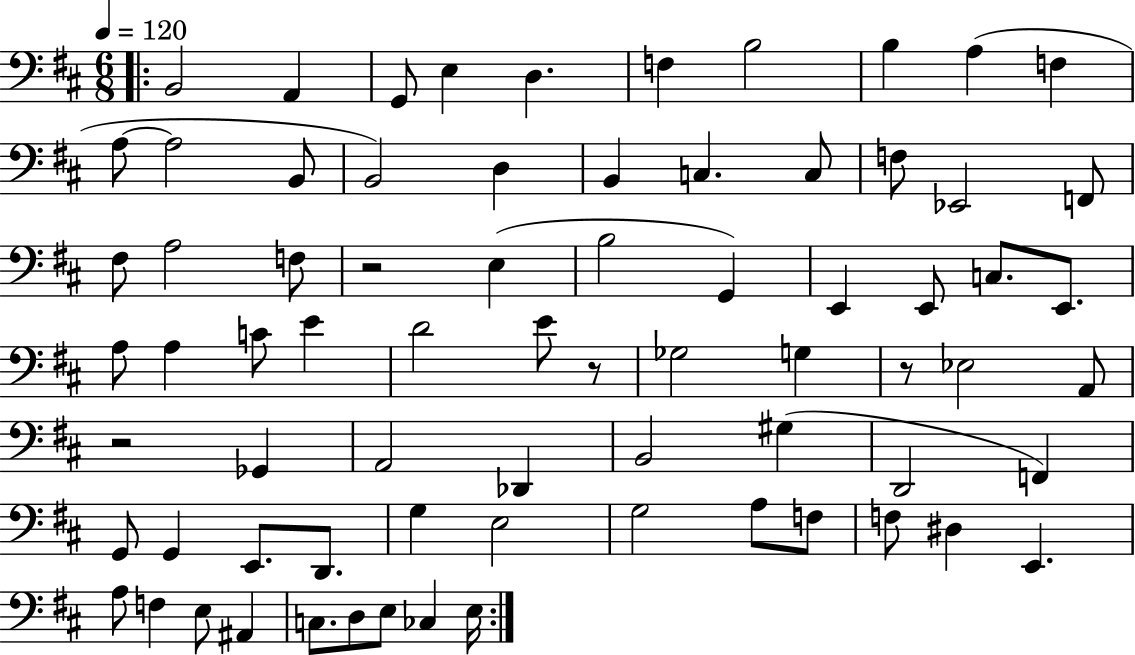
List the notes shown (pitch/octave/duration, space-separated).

B2/h A2/q G2/e E3/q D3/q. F3/q B3/h B3/q A3/q F3/q A3/e A3/h B2/e B2/h D3/q B2/q C3/q. C3/e F3/e Eb2/h F2/e F#3/e A3/h F3/e R/h E3/q B3/h G2/q E2/q E2/e C3/e. E2/e. A3/e A3/q C4/e E4/q D4/h E4/e R/e Gb3/h G3/q R/e Eb3/h A2/e R/h Gb2/q A2/h Db2/q B2/h G#3/q D2/h F2/q G2/e G2/q E2/e. D2/e. G3/q E3/h G3/h A3/e F3/e F3/e D#3/q E2/q. A3/e F3/q E3/e A#2/q C3/e. D3/e E3/e Cb3/q E3/s